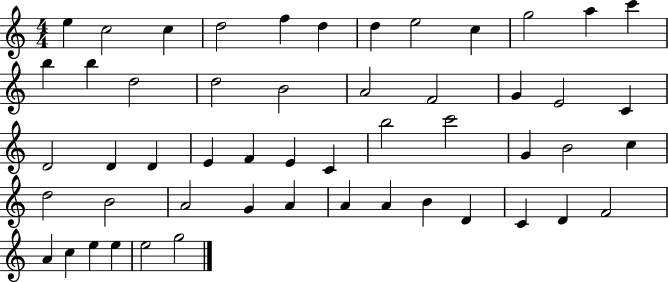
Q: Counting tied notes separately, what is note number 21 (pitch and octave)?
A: E4